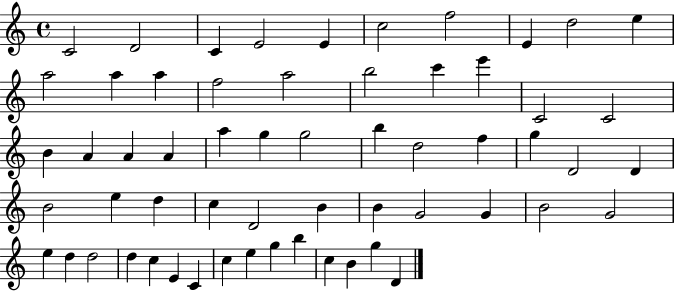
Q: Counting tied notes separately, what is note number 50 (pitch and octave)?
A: E4